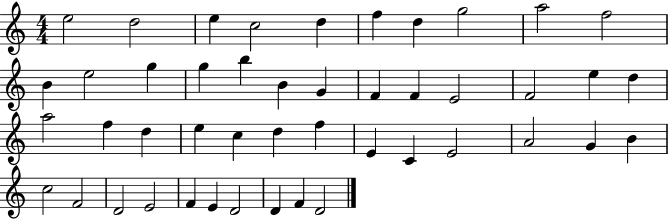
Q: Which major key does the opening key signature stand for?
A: C major